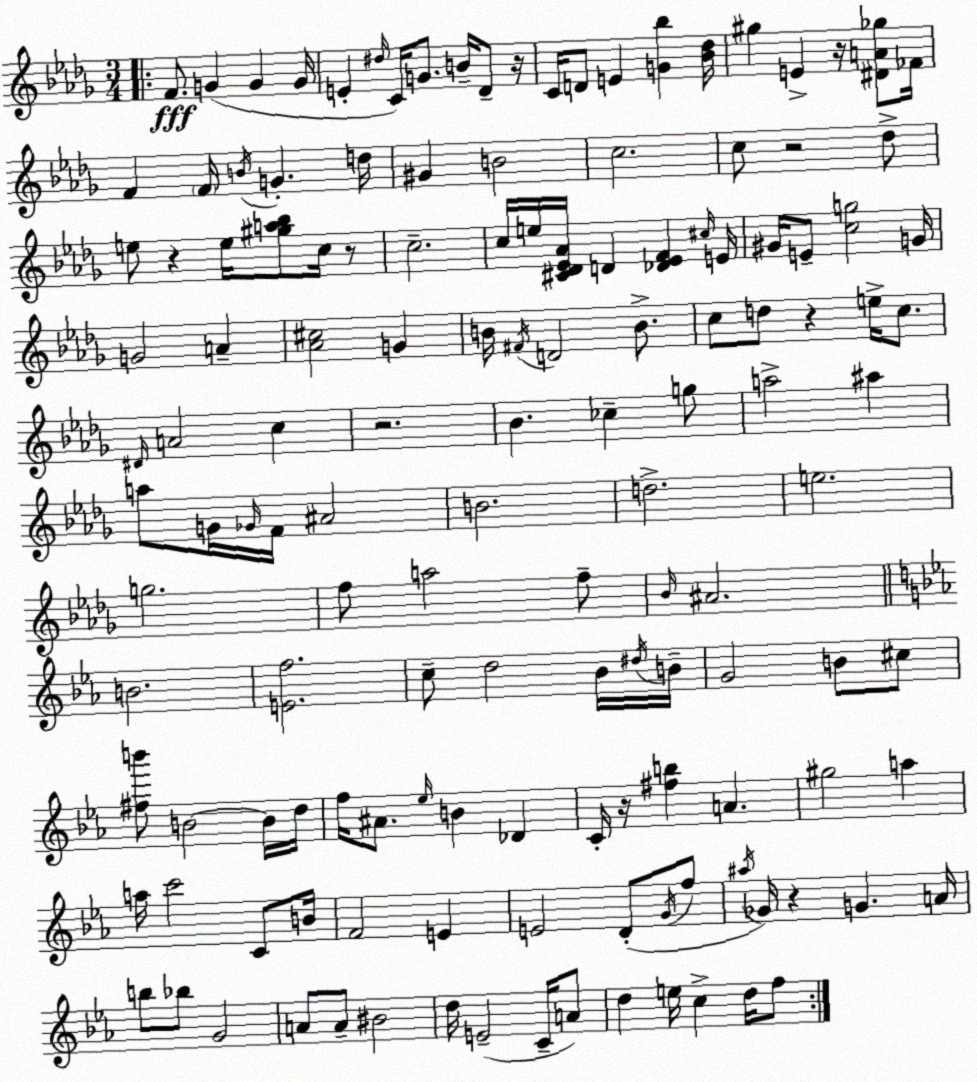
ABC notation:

X:1
T:
M:3/4
L:1/8
K:Bbm
|: !fff!F3/2 (=G2 =G2 =G/2 | .=E2 {^d/2} C/2) =G3/2 !tenuto!=B/2 !tenuto!_D z/2 | C/2 =D =E2 [=Gb]2 [B_d]/2 | ^g2 !accent!=E2 z/2 [^D=A_g] _F/2 |
F2 F/2 {/=B/2} .=G3 =d/2 | ^G2 =B4 | c6 | c z4 !accent!d |
=e z2 =e/2 [^g=ab] c/2 z | !tenuto!c6 | c/2 =e/2 [^CD_EA]/2 =D2 [_D_EF]2 {^c/2} =E/2 | ^G/2 !tenuto!=E [c=g]4 =G/2 |
=G4 !tenuto!=A2 | [A^c]4 =G2 | =B/2 {/^F/2} =D4 !accent!=B3/2 | c =d z2 !accent!=e/2 c3/2 |
{^D/2} =A4 c2 | z6 | B3 !tenuto!_c2 =g | !accent!=a4 ^a2 |
=a =G/2 {_G/2} F/2 ^A4 | =B6 | !accent!=d6 | =e6 |
=g6 | f =a4 !tenuto!f | {B/2} ^A6 ||
K:Eb
=B6 | [=Ef]6 | !tenuto!c d4 B/2 {/^d/2} !tenuto!=B/2 | G4 =B ^c |
[^f=b'] =B4- =B/2 d/2 | f/2 ^A3/2 {e/2} =B2 _D2 | .C/2 z/2 [^f=b]2 =A3 | ^g4 =a2 |
=a/2 c'4 C =B/2 | F4 =E2 | =E4 (.D {/G/2} f | {/^a/2} _G/2) z2 =G3 =A/2 |
=b _b G4 | =A !tenuto!=A ^B4 | d/2 (!tenuto!=E4 !tenuto!C/2 =A) | d2 =e/2 !accent!c2 d/2 f :|